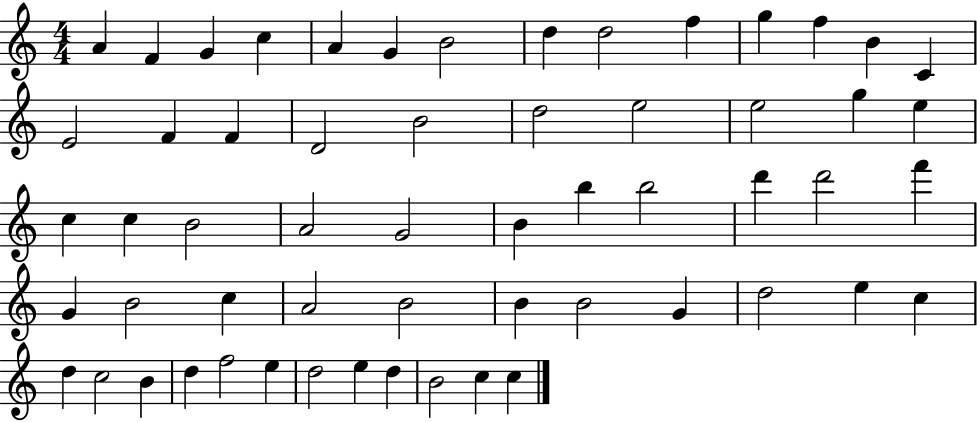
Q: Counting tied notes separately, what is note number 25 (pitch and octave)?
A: C5